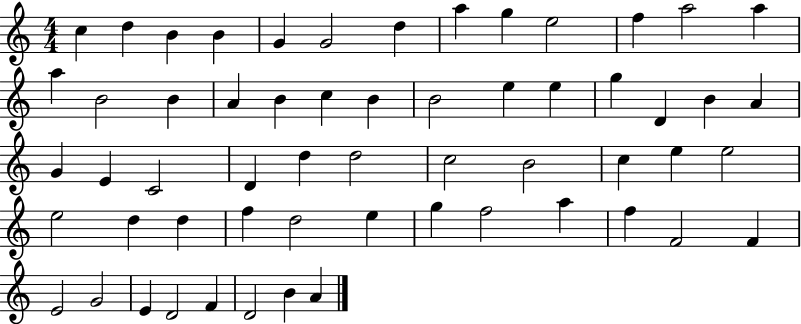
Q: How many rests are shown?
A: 0